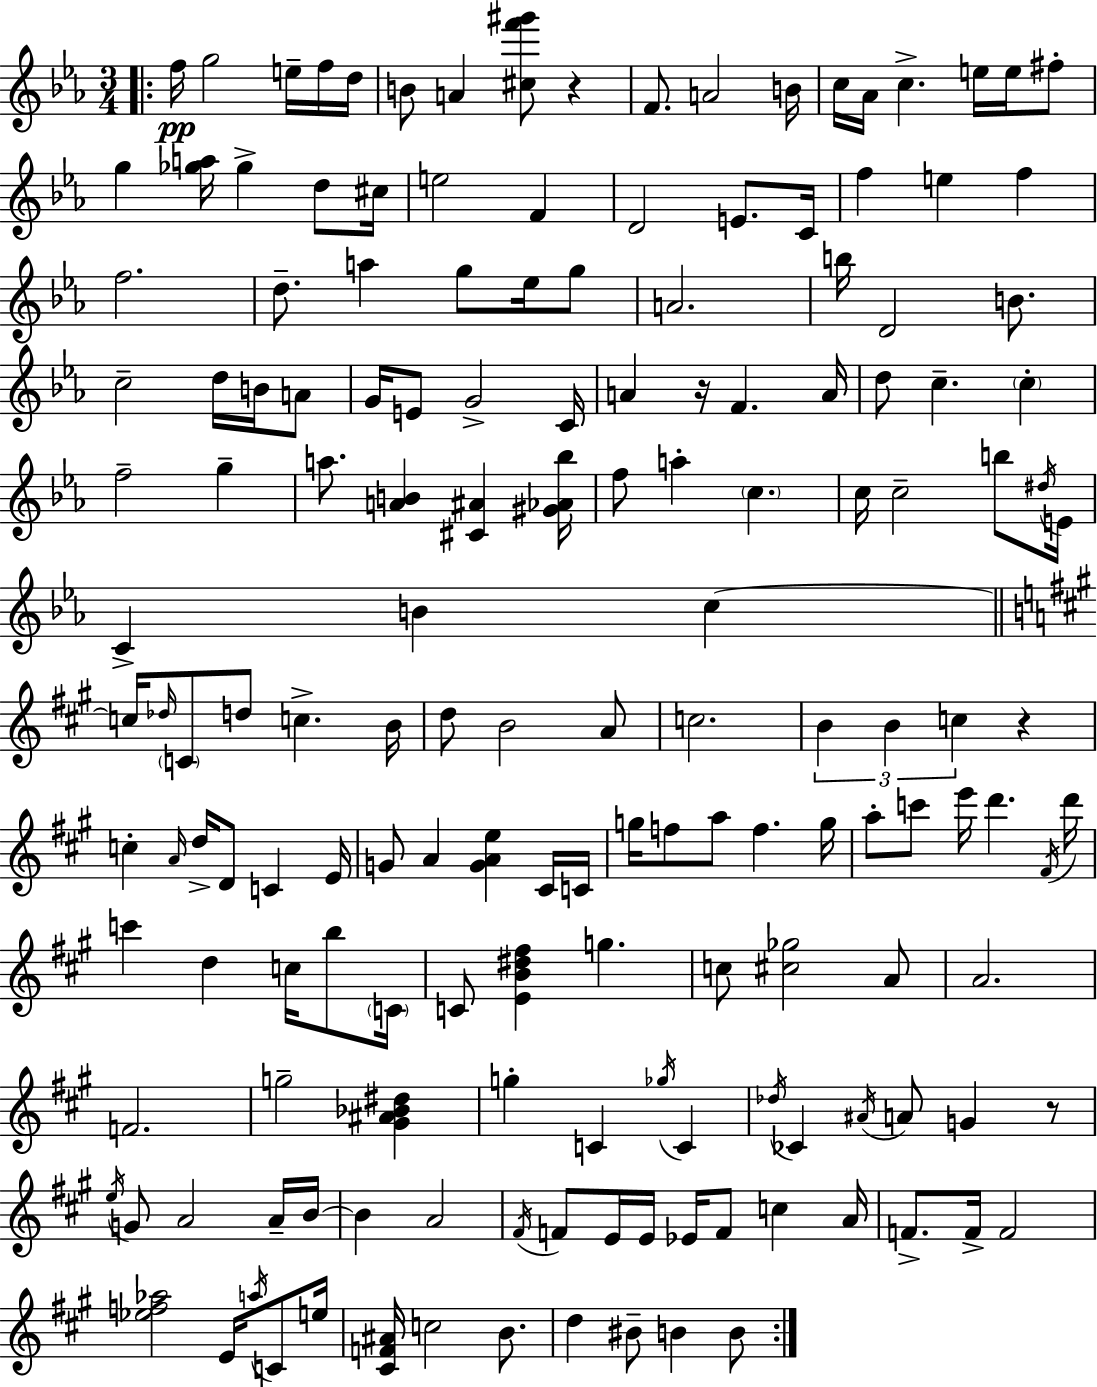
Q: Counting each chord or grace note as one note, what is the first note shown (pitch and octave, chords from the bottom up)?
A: F5